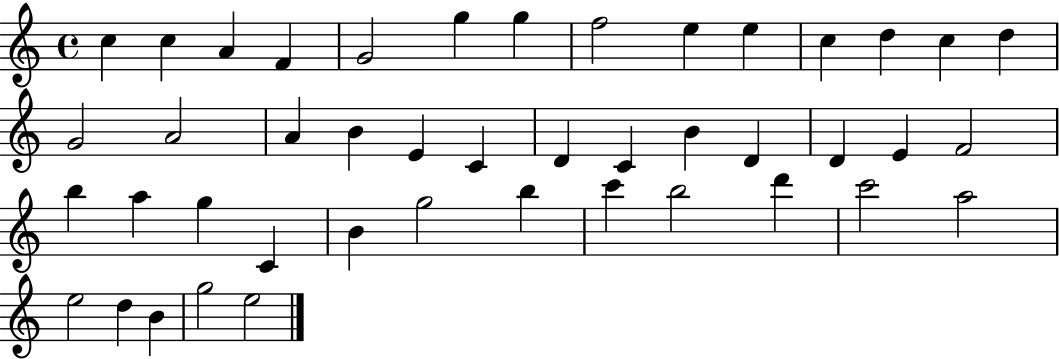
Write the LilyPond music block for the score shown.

{
  \clef treble
  \time 4/4
  \defaultTimeSignature
  \key c \major
  c''4 c''4 a'4 f'4 | g'2 g''4 g''4 | f''2 e''4 e''4 | c''4 d''4 c''4 d''4 | \break g'2 a'2 | a'4 b'4 e'4 c'4 | d'4 c'4 b'4 d'4 | d'4 e'4 f'2 | \break b''4 a''4 g''4 c'4 | b'4 g''2 b''4 | c'''4 b''2 d'''4 | c'''2 a''2 | \break e''2 d''4 b'4 | g''2 e''2 | \bar "|."
}